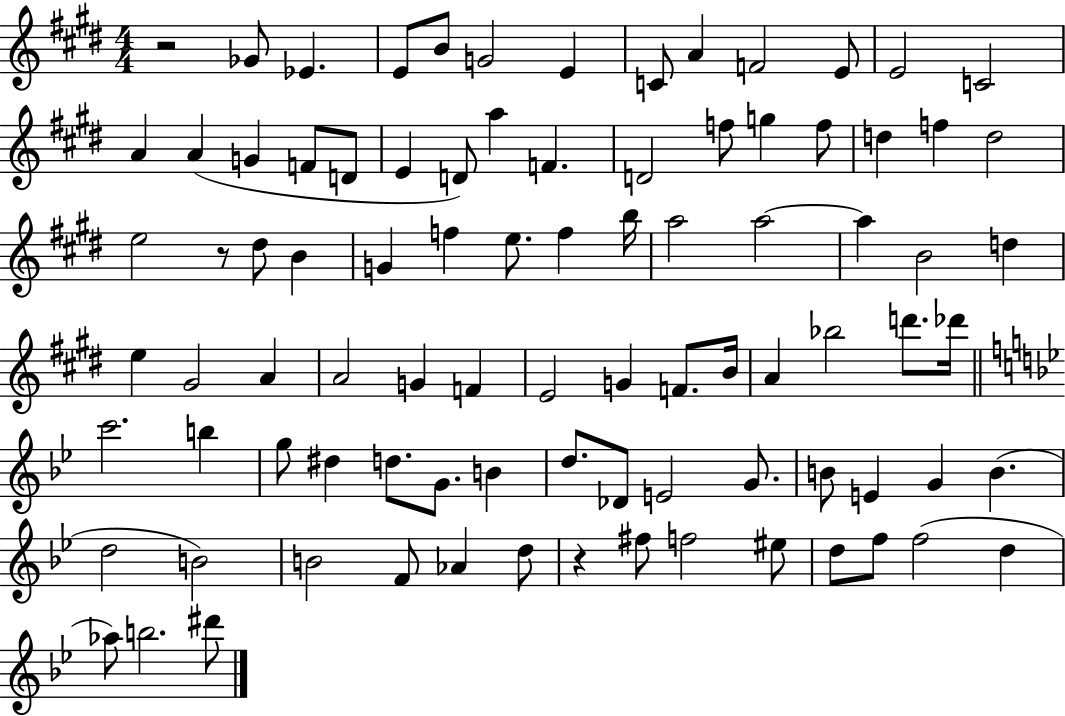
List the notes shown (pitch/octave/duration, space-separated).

R/h Gb4/e Eb4/q. E4/e B4/e G4/h E4/q C4/e A4/q F4/h E4/e E4/h C4/h A4/q A4/q G4/q F4/e D4/e E4/q D4/e A5/q F4/q. D4/h F5/e G5/q F5/e D5/q F5/q D5/h E5/h R/e D#5/e B4/q G4/q F5/q E5/e. F5/q B5/s A5/h A5/h A5/q B4/h D5/q E5/q G#4/h A4/q A4/h G4/q F4/q E4/h G4/q F4/e. B4/s A4/q Bb5/h D6/e. Db6/s C6/h. B5/q G5/e D#5/q D5/e. G4/e. B4/q D5/e. Db4/e E4/h G4/e. B4/e E4/q G4/q B4/q. D5/h B4/h B4/h F4/e Ab4/q D5/e R/q F#5/e F5/h E#5/e D5/e F5/e F5/h D5/q Ab5/e B5/h. D#6/e